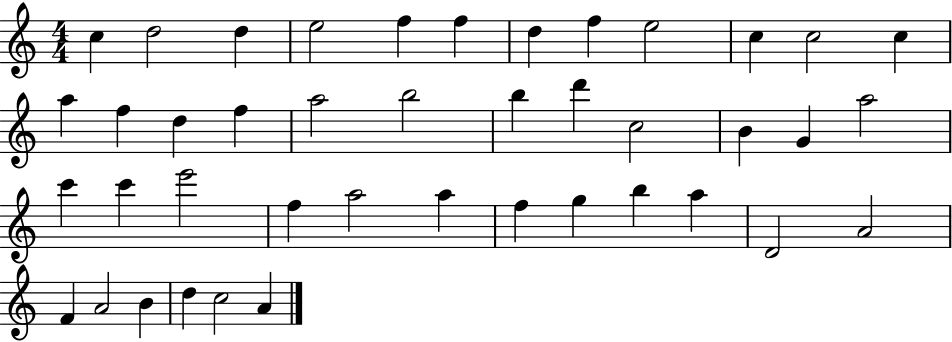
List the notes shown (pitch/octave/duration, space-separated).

C5/q D5/h D5/q E5/h F5/q F5/q D5/q F5/q E5/h C5/q C5/h C5/q A5/q F5/q D5/q F5/q A5/h B5/h B5/q D6/q C5/h B4/q G4/q A5/h C6/q C6/q E6/h F5/q A5/h A5/q F5/q G5/q B5/q A5/q D4/h A4/h F4/q A4/h B4/q D5/q C5/h A4/q